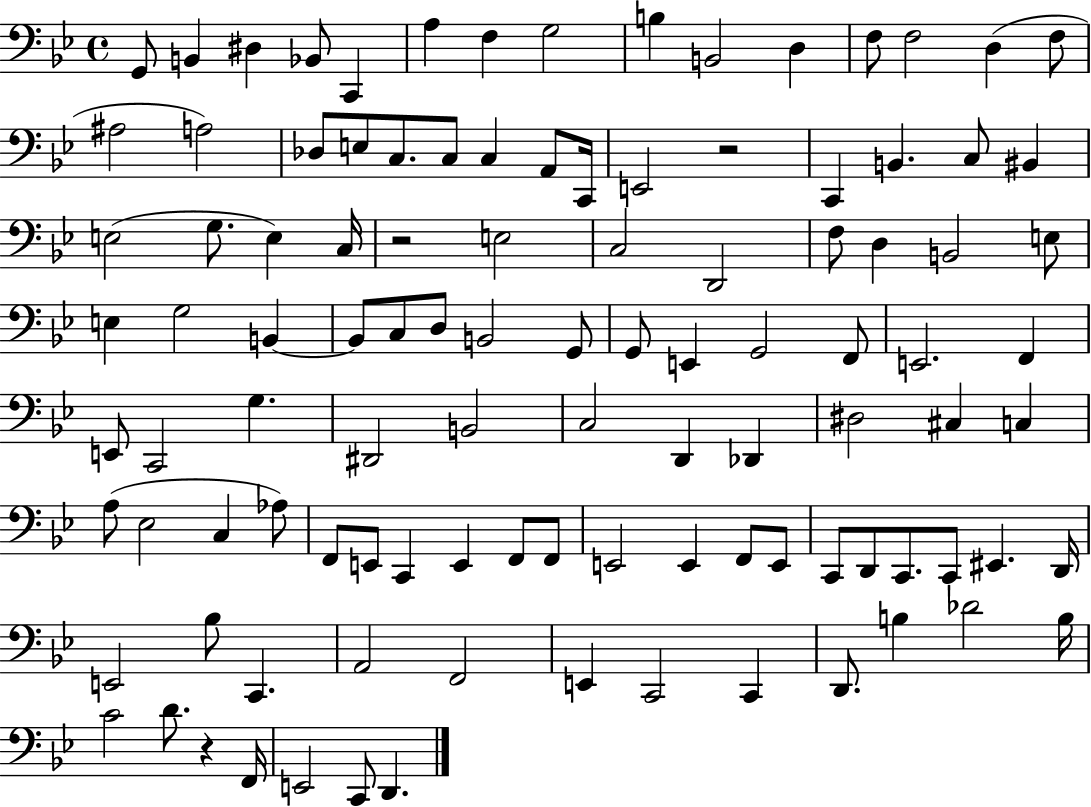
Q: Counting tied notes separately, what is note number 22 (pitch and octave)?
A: C3